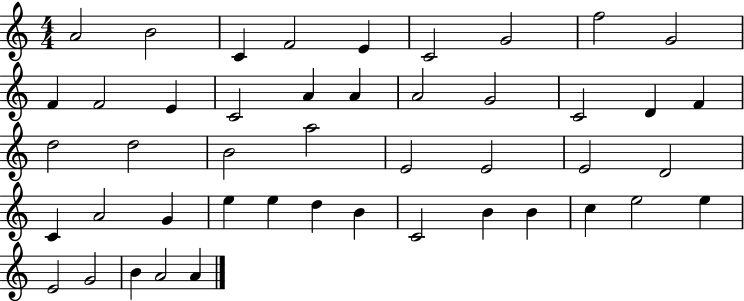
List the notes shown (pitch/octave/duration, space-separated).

A4/h B4/h C4/q F4/h E4/q C4/h G4/h F5/h G4/h F4/q F4/h E4/q C4/h A4/q A4/q A4/h G4/h C4/h D4/q F4/q D5/h D5/h B4/h A5/h E4/h E4/h E4/h D4/h C4/q A4/h G4/q E5/q E5/q D5/q B4/q C4/h B4/q B4/q C5/q E5/h E5/q E4/h G4/h B4/q A4/h A4/q